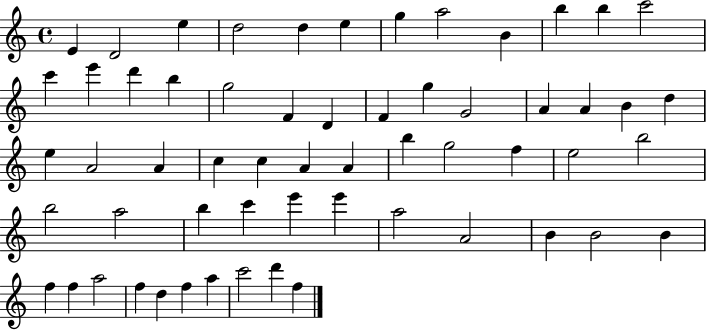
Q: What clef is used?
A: treble